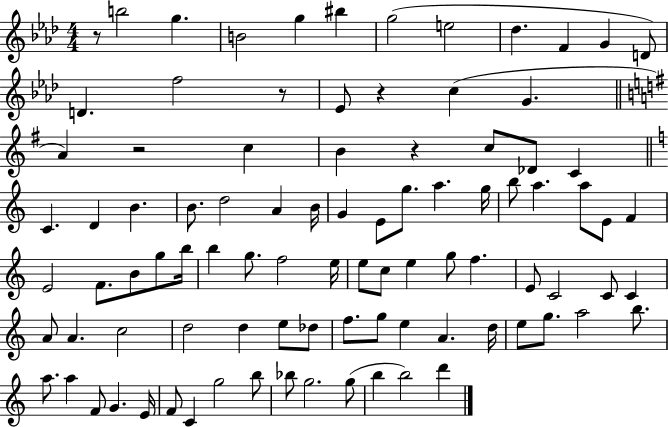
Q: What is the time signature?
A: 4/4